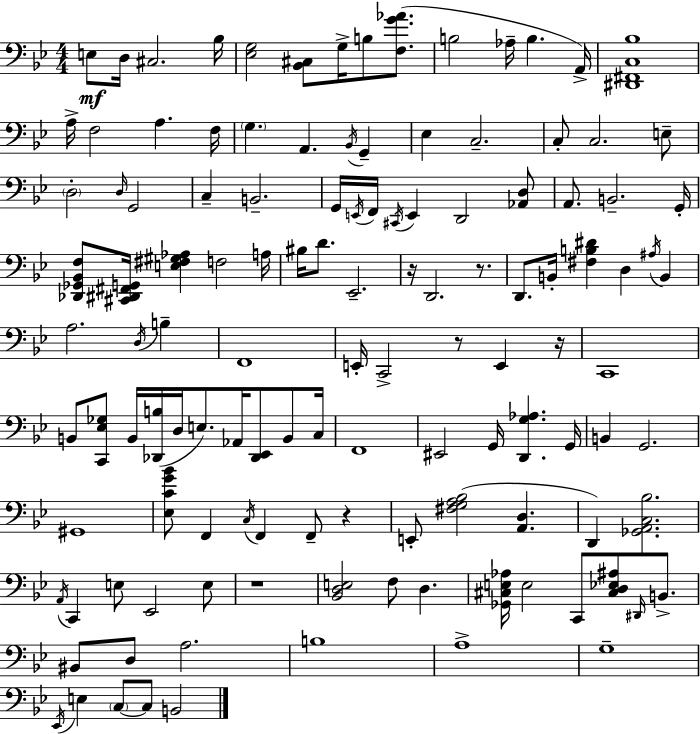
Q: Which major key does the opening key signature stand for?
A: Bb major